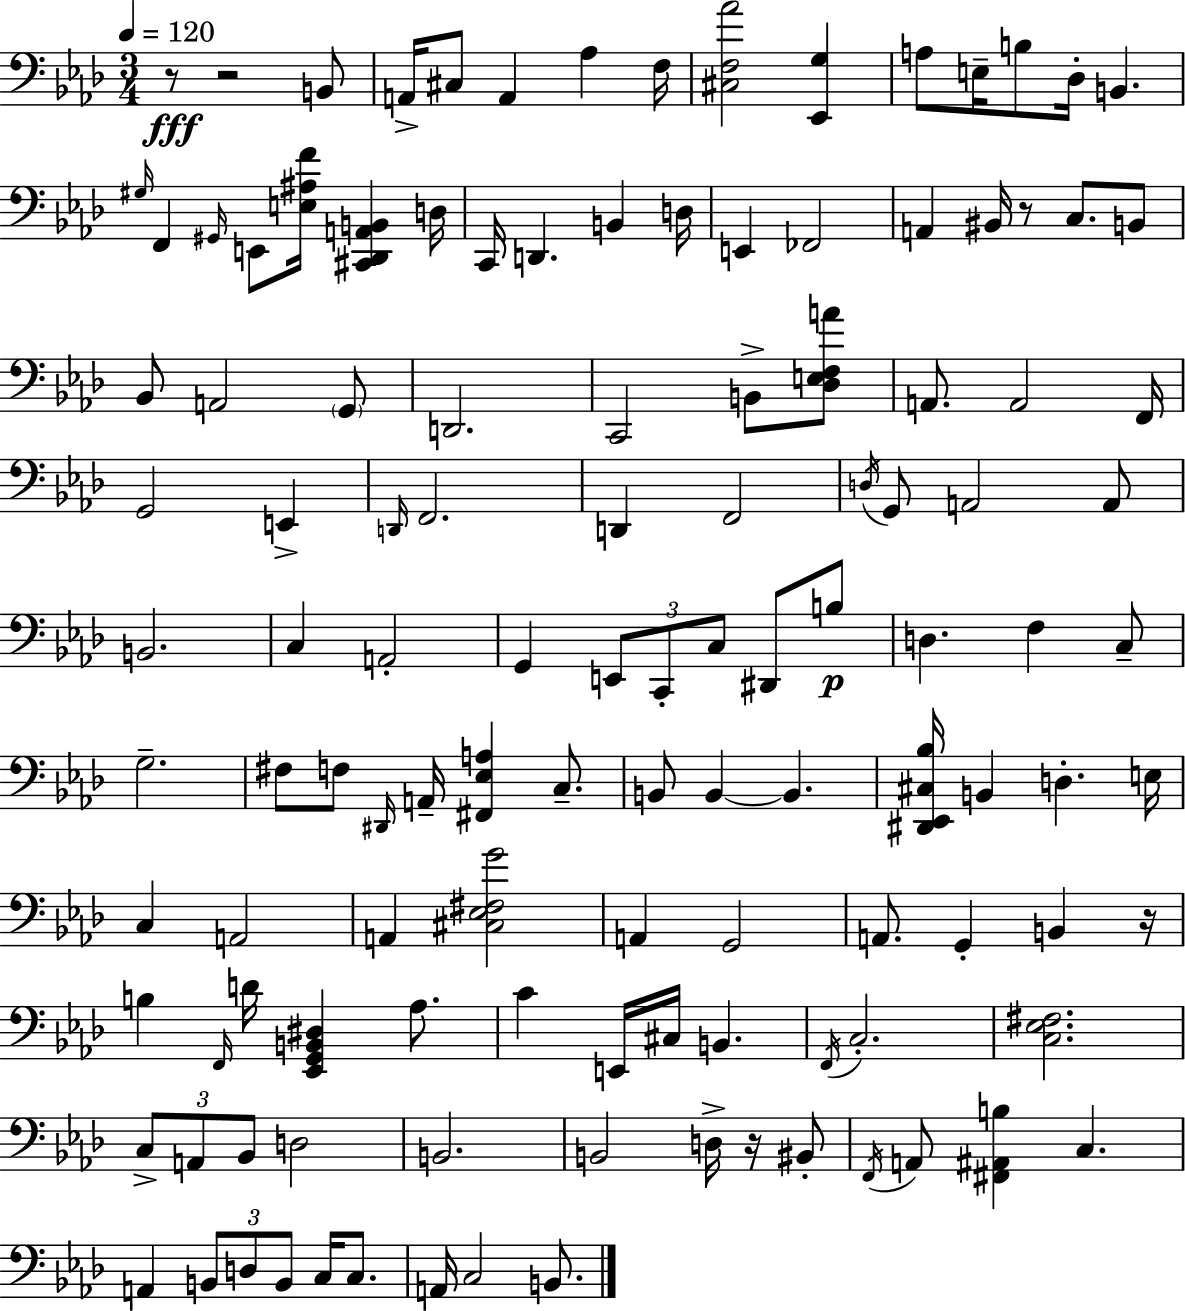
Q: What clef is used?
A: bass